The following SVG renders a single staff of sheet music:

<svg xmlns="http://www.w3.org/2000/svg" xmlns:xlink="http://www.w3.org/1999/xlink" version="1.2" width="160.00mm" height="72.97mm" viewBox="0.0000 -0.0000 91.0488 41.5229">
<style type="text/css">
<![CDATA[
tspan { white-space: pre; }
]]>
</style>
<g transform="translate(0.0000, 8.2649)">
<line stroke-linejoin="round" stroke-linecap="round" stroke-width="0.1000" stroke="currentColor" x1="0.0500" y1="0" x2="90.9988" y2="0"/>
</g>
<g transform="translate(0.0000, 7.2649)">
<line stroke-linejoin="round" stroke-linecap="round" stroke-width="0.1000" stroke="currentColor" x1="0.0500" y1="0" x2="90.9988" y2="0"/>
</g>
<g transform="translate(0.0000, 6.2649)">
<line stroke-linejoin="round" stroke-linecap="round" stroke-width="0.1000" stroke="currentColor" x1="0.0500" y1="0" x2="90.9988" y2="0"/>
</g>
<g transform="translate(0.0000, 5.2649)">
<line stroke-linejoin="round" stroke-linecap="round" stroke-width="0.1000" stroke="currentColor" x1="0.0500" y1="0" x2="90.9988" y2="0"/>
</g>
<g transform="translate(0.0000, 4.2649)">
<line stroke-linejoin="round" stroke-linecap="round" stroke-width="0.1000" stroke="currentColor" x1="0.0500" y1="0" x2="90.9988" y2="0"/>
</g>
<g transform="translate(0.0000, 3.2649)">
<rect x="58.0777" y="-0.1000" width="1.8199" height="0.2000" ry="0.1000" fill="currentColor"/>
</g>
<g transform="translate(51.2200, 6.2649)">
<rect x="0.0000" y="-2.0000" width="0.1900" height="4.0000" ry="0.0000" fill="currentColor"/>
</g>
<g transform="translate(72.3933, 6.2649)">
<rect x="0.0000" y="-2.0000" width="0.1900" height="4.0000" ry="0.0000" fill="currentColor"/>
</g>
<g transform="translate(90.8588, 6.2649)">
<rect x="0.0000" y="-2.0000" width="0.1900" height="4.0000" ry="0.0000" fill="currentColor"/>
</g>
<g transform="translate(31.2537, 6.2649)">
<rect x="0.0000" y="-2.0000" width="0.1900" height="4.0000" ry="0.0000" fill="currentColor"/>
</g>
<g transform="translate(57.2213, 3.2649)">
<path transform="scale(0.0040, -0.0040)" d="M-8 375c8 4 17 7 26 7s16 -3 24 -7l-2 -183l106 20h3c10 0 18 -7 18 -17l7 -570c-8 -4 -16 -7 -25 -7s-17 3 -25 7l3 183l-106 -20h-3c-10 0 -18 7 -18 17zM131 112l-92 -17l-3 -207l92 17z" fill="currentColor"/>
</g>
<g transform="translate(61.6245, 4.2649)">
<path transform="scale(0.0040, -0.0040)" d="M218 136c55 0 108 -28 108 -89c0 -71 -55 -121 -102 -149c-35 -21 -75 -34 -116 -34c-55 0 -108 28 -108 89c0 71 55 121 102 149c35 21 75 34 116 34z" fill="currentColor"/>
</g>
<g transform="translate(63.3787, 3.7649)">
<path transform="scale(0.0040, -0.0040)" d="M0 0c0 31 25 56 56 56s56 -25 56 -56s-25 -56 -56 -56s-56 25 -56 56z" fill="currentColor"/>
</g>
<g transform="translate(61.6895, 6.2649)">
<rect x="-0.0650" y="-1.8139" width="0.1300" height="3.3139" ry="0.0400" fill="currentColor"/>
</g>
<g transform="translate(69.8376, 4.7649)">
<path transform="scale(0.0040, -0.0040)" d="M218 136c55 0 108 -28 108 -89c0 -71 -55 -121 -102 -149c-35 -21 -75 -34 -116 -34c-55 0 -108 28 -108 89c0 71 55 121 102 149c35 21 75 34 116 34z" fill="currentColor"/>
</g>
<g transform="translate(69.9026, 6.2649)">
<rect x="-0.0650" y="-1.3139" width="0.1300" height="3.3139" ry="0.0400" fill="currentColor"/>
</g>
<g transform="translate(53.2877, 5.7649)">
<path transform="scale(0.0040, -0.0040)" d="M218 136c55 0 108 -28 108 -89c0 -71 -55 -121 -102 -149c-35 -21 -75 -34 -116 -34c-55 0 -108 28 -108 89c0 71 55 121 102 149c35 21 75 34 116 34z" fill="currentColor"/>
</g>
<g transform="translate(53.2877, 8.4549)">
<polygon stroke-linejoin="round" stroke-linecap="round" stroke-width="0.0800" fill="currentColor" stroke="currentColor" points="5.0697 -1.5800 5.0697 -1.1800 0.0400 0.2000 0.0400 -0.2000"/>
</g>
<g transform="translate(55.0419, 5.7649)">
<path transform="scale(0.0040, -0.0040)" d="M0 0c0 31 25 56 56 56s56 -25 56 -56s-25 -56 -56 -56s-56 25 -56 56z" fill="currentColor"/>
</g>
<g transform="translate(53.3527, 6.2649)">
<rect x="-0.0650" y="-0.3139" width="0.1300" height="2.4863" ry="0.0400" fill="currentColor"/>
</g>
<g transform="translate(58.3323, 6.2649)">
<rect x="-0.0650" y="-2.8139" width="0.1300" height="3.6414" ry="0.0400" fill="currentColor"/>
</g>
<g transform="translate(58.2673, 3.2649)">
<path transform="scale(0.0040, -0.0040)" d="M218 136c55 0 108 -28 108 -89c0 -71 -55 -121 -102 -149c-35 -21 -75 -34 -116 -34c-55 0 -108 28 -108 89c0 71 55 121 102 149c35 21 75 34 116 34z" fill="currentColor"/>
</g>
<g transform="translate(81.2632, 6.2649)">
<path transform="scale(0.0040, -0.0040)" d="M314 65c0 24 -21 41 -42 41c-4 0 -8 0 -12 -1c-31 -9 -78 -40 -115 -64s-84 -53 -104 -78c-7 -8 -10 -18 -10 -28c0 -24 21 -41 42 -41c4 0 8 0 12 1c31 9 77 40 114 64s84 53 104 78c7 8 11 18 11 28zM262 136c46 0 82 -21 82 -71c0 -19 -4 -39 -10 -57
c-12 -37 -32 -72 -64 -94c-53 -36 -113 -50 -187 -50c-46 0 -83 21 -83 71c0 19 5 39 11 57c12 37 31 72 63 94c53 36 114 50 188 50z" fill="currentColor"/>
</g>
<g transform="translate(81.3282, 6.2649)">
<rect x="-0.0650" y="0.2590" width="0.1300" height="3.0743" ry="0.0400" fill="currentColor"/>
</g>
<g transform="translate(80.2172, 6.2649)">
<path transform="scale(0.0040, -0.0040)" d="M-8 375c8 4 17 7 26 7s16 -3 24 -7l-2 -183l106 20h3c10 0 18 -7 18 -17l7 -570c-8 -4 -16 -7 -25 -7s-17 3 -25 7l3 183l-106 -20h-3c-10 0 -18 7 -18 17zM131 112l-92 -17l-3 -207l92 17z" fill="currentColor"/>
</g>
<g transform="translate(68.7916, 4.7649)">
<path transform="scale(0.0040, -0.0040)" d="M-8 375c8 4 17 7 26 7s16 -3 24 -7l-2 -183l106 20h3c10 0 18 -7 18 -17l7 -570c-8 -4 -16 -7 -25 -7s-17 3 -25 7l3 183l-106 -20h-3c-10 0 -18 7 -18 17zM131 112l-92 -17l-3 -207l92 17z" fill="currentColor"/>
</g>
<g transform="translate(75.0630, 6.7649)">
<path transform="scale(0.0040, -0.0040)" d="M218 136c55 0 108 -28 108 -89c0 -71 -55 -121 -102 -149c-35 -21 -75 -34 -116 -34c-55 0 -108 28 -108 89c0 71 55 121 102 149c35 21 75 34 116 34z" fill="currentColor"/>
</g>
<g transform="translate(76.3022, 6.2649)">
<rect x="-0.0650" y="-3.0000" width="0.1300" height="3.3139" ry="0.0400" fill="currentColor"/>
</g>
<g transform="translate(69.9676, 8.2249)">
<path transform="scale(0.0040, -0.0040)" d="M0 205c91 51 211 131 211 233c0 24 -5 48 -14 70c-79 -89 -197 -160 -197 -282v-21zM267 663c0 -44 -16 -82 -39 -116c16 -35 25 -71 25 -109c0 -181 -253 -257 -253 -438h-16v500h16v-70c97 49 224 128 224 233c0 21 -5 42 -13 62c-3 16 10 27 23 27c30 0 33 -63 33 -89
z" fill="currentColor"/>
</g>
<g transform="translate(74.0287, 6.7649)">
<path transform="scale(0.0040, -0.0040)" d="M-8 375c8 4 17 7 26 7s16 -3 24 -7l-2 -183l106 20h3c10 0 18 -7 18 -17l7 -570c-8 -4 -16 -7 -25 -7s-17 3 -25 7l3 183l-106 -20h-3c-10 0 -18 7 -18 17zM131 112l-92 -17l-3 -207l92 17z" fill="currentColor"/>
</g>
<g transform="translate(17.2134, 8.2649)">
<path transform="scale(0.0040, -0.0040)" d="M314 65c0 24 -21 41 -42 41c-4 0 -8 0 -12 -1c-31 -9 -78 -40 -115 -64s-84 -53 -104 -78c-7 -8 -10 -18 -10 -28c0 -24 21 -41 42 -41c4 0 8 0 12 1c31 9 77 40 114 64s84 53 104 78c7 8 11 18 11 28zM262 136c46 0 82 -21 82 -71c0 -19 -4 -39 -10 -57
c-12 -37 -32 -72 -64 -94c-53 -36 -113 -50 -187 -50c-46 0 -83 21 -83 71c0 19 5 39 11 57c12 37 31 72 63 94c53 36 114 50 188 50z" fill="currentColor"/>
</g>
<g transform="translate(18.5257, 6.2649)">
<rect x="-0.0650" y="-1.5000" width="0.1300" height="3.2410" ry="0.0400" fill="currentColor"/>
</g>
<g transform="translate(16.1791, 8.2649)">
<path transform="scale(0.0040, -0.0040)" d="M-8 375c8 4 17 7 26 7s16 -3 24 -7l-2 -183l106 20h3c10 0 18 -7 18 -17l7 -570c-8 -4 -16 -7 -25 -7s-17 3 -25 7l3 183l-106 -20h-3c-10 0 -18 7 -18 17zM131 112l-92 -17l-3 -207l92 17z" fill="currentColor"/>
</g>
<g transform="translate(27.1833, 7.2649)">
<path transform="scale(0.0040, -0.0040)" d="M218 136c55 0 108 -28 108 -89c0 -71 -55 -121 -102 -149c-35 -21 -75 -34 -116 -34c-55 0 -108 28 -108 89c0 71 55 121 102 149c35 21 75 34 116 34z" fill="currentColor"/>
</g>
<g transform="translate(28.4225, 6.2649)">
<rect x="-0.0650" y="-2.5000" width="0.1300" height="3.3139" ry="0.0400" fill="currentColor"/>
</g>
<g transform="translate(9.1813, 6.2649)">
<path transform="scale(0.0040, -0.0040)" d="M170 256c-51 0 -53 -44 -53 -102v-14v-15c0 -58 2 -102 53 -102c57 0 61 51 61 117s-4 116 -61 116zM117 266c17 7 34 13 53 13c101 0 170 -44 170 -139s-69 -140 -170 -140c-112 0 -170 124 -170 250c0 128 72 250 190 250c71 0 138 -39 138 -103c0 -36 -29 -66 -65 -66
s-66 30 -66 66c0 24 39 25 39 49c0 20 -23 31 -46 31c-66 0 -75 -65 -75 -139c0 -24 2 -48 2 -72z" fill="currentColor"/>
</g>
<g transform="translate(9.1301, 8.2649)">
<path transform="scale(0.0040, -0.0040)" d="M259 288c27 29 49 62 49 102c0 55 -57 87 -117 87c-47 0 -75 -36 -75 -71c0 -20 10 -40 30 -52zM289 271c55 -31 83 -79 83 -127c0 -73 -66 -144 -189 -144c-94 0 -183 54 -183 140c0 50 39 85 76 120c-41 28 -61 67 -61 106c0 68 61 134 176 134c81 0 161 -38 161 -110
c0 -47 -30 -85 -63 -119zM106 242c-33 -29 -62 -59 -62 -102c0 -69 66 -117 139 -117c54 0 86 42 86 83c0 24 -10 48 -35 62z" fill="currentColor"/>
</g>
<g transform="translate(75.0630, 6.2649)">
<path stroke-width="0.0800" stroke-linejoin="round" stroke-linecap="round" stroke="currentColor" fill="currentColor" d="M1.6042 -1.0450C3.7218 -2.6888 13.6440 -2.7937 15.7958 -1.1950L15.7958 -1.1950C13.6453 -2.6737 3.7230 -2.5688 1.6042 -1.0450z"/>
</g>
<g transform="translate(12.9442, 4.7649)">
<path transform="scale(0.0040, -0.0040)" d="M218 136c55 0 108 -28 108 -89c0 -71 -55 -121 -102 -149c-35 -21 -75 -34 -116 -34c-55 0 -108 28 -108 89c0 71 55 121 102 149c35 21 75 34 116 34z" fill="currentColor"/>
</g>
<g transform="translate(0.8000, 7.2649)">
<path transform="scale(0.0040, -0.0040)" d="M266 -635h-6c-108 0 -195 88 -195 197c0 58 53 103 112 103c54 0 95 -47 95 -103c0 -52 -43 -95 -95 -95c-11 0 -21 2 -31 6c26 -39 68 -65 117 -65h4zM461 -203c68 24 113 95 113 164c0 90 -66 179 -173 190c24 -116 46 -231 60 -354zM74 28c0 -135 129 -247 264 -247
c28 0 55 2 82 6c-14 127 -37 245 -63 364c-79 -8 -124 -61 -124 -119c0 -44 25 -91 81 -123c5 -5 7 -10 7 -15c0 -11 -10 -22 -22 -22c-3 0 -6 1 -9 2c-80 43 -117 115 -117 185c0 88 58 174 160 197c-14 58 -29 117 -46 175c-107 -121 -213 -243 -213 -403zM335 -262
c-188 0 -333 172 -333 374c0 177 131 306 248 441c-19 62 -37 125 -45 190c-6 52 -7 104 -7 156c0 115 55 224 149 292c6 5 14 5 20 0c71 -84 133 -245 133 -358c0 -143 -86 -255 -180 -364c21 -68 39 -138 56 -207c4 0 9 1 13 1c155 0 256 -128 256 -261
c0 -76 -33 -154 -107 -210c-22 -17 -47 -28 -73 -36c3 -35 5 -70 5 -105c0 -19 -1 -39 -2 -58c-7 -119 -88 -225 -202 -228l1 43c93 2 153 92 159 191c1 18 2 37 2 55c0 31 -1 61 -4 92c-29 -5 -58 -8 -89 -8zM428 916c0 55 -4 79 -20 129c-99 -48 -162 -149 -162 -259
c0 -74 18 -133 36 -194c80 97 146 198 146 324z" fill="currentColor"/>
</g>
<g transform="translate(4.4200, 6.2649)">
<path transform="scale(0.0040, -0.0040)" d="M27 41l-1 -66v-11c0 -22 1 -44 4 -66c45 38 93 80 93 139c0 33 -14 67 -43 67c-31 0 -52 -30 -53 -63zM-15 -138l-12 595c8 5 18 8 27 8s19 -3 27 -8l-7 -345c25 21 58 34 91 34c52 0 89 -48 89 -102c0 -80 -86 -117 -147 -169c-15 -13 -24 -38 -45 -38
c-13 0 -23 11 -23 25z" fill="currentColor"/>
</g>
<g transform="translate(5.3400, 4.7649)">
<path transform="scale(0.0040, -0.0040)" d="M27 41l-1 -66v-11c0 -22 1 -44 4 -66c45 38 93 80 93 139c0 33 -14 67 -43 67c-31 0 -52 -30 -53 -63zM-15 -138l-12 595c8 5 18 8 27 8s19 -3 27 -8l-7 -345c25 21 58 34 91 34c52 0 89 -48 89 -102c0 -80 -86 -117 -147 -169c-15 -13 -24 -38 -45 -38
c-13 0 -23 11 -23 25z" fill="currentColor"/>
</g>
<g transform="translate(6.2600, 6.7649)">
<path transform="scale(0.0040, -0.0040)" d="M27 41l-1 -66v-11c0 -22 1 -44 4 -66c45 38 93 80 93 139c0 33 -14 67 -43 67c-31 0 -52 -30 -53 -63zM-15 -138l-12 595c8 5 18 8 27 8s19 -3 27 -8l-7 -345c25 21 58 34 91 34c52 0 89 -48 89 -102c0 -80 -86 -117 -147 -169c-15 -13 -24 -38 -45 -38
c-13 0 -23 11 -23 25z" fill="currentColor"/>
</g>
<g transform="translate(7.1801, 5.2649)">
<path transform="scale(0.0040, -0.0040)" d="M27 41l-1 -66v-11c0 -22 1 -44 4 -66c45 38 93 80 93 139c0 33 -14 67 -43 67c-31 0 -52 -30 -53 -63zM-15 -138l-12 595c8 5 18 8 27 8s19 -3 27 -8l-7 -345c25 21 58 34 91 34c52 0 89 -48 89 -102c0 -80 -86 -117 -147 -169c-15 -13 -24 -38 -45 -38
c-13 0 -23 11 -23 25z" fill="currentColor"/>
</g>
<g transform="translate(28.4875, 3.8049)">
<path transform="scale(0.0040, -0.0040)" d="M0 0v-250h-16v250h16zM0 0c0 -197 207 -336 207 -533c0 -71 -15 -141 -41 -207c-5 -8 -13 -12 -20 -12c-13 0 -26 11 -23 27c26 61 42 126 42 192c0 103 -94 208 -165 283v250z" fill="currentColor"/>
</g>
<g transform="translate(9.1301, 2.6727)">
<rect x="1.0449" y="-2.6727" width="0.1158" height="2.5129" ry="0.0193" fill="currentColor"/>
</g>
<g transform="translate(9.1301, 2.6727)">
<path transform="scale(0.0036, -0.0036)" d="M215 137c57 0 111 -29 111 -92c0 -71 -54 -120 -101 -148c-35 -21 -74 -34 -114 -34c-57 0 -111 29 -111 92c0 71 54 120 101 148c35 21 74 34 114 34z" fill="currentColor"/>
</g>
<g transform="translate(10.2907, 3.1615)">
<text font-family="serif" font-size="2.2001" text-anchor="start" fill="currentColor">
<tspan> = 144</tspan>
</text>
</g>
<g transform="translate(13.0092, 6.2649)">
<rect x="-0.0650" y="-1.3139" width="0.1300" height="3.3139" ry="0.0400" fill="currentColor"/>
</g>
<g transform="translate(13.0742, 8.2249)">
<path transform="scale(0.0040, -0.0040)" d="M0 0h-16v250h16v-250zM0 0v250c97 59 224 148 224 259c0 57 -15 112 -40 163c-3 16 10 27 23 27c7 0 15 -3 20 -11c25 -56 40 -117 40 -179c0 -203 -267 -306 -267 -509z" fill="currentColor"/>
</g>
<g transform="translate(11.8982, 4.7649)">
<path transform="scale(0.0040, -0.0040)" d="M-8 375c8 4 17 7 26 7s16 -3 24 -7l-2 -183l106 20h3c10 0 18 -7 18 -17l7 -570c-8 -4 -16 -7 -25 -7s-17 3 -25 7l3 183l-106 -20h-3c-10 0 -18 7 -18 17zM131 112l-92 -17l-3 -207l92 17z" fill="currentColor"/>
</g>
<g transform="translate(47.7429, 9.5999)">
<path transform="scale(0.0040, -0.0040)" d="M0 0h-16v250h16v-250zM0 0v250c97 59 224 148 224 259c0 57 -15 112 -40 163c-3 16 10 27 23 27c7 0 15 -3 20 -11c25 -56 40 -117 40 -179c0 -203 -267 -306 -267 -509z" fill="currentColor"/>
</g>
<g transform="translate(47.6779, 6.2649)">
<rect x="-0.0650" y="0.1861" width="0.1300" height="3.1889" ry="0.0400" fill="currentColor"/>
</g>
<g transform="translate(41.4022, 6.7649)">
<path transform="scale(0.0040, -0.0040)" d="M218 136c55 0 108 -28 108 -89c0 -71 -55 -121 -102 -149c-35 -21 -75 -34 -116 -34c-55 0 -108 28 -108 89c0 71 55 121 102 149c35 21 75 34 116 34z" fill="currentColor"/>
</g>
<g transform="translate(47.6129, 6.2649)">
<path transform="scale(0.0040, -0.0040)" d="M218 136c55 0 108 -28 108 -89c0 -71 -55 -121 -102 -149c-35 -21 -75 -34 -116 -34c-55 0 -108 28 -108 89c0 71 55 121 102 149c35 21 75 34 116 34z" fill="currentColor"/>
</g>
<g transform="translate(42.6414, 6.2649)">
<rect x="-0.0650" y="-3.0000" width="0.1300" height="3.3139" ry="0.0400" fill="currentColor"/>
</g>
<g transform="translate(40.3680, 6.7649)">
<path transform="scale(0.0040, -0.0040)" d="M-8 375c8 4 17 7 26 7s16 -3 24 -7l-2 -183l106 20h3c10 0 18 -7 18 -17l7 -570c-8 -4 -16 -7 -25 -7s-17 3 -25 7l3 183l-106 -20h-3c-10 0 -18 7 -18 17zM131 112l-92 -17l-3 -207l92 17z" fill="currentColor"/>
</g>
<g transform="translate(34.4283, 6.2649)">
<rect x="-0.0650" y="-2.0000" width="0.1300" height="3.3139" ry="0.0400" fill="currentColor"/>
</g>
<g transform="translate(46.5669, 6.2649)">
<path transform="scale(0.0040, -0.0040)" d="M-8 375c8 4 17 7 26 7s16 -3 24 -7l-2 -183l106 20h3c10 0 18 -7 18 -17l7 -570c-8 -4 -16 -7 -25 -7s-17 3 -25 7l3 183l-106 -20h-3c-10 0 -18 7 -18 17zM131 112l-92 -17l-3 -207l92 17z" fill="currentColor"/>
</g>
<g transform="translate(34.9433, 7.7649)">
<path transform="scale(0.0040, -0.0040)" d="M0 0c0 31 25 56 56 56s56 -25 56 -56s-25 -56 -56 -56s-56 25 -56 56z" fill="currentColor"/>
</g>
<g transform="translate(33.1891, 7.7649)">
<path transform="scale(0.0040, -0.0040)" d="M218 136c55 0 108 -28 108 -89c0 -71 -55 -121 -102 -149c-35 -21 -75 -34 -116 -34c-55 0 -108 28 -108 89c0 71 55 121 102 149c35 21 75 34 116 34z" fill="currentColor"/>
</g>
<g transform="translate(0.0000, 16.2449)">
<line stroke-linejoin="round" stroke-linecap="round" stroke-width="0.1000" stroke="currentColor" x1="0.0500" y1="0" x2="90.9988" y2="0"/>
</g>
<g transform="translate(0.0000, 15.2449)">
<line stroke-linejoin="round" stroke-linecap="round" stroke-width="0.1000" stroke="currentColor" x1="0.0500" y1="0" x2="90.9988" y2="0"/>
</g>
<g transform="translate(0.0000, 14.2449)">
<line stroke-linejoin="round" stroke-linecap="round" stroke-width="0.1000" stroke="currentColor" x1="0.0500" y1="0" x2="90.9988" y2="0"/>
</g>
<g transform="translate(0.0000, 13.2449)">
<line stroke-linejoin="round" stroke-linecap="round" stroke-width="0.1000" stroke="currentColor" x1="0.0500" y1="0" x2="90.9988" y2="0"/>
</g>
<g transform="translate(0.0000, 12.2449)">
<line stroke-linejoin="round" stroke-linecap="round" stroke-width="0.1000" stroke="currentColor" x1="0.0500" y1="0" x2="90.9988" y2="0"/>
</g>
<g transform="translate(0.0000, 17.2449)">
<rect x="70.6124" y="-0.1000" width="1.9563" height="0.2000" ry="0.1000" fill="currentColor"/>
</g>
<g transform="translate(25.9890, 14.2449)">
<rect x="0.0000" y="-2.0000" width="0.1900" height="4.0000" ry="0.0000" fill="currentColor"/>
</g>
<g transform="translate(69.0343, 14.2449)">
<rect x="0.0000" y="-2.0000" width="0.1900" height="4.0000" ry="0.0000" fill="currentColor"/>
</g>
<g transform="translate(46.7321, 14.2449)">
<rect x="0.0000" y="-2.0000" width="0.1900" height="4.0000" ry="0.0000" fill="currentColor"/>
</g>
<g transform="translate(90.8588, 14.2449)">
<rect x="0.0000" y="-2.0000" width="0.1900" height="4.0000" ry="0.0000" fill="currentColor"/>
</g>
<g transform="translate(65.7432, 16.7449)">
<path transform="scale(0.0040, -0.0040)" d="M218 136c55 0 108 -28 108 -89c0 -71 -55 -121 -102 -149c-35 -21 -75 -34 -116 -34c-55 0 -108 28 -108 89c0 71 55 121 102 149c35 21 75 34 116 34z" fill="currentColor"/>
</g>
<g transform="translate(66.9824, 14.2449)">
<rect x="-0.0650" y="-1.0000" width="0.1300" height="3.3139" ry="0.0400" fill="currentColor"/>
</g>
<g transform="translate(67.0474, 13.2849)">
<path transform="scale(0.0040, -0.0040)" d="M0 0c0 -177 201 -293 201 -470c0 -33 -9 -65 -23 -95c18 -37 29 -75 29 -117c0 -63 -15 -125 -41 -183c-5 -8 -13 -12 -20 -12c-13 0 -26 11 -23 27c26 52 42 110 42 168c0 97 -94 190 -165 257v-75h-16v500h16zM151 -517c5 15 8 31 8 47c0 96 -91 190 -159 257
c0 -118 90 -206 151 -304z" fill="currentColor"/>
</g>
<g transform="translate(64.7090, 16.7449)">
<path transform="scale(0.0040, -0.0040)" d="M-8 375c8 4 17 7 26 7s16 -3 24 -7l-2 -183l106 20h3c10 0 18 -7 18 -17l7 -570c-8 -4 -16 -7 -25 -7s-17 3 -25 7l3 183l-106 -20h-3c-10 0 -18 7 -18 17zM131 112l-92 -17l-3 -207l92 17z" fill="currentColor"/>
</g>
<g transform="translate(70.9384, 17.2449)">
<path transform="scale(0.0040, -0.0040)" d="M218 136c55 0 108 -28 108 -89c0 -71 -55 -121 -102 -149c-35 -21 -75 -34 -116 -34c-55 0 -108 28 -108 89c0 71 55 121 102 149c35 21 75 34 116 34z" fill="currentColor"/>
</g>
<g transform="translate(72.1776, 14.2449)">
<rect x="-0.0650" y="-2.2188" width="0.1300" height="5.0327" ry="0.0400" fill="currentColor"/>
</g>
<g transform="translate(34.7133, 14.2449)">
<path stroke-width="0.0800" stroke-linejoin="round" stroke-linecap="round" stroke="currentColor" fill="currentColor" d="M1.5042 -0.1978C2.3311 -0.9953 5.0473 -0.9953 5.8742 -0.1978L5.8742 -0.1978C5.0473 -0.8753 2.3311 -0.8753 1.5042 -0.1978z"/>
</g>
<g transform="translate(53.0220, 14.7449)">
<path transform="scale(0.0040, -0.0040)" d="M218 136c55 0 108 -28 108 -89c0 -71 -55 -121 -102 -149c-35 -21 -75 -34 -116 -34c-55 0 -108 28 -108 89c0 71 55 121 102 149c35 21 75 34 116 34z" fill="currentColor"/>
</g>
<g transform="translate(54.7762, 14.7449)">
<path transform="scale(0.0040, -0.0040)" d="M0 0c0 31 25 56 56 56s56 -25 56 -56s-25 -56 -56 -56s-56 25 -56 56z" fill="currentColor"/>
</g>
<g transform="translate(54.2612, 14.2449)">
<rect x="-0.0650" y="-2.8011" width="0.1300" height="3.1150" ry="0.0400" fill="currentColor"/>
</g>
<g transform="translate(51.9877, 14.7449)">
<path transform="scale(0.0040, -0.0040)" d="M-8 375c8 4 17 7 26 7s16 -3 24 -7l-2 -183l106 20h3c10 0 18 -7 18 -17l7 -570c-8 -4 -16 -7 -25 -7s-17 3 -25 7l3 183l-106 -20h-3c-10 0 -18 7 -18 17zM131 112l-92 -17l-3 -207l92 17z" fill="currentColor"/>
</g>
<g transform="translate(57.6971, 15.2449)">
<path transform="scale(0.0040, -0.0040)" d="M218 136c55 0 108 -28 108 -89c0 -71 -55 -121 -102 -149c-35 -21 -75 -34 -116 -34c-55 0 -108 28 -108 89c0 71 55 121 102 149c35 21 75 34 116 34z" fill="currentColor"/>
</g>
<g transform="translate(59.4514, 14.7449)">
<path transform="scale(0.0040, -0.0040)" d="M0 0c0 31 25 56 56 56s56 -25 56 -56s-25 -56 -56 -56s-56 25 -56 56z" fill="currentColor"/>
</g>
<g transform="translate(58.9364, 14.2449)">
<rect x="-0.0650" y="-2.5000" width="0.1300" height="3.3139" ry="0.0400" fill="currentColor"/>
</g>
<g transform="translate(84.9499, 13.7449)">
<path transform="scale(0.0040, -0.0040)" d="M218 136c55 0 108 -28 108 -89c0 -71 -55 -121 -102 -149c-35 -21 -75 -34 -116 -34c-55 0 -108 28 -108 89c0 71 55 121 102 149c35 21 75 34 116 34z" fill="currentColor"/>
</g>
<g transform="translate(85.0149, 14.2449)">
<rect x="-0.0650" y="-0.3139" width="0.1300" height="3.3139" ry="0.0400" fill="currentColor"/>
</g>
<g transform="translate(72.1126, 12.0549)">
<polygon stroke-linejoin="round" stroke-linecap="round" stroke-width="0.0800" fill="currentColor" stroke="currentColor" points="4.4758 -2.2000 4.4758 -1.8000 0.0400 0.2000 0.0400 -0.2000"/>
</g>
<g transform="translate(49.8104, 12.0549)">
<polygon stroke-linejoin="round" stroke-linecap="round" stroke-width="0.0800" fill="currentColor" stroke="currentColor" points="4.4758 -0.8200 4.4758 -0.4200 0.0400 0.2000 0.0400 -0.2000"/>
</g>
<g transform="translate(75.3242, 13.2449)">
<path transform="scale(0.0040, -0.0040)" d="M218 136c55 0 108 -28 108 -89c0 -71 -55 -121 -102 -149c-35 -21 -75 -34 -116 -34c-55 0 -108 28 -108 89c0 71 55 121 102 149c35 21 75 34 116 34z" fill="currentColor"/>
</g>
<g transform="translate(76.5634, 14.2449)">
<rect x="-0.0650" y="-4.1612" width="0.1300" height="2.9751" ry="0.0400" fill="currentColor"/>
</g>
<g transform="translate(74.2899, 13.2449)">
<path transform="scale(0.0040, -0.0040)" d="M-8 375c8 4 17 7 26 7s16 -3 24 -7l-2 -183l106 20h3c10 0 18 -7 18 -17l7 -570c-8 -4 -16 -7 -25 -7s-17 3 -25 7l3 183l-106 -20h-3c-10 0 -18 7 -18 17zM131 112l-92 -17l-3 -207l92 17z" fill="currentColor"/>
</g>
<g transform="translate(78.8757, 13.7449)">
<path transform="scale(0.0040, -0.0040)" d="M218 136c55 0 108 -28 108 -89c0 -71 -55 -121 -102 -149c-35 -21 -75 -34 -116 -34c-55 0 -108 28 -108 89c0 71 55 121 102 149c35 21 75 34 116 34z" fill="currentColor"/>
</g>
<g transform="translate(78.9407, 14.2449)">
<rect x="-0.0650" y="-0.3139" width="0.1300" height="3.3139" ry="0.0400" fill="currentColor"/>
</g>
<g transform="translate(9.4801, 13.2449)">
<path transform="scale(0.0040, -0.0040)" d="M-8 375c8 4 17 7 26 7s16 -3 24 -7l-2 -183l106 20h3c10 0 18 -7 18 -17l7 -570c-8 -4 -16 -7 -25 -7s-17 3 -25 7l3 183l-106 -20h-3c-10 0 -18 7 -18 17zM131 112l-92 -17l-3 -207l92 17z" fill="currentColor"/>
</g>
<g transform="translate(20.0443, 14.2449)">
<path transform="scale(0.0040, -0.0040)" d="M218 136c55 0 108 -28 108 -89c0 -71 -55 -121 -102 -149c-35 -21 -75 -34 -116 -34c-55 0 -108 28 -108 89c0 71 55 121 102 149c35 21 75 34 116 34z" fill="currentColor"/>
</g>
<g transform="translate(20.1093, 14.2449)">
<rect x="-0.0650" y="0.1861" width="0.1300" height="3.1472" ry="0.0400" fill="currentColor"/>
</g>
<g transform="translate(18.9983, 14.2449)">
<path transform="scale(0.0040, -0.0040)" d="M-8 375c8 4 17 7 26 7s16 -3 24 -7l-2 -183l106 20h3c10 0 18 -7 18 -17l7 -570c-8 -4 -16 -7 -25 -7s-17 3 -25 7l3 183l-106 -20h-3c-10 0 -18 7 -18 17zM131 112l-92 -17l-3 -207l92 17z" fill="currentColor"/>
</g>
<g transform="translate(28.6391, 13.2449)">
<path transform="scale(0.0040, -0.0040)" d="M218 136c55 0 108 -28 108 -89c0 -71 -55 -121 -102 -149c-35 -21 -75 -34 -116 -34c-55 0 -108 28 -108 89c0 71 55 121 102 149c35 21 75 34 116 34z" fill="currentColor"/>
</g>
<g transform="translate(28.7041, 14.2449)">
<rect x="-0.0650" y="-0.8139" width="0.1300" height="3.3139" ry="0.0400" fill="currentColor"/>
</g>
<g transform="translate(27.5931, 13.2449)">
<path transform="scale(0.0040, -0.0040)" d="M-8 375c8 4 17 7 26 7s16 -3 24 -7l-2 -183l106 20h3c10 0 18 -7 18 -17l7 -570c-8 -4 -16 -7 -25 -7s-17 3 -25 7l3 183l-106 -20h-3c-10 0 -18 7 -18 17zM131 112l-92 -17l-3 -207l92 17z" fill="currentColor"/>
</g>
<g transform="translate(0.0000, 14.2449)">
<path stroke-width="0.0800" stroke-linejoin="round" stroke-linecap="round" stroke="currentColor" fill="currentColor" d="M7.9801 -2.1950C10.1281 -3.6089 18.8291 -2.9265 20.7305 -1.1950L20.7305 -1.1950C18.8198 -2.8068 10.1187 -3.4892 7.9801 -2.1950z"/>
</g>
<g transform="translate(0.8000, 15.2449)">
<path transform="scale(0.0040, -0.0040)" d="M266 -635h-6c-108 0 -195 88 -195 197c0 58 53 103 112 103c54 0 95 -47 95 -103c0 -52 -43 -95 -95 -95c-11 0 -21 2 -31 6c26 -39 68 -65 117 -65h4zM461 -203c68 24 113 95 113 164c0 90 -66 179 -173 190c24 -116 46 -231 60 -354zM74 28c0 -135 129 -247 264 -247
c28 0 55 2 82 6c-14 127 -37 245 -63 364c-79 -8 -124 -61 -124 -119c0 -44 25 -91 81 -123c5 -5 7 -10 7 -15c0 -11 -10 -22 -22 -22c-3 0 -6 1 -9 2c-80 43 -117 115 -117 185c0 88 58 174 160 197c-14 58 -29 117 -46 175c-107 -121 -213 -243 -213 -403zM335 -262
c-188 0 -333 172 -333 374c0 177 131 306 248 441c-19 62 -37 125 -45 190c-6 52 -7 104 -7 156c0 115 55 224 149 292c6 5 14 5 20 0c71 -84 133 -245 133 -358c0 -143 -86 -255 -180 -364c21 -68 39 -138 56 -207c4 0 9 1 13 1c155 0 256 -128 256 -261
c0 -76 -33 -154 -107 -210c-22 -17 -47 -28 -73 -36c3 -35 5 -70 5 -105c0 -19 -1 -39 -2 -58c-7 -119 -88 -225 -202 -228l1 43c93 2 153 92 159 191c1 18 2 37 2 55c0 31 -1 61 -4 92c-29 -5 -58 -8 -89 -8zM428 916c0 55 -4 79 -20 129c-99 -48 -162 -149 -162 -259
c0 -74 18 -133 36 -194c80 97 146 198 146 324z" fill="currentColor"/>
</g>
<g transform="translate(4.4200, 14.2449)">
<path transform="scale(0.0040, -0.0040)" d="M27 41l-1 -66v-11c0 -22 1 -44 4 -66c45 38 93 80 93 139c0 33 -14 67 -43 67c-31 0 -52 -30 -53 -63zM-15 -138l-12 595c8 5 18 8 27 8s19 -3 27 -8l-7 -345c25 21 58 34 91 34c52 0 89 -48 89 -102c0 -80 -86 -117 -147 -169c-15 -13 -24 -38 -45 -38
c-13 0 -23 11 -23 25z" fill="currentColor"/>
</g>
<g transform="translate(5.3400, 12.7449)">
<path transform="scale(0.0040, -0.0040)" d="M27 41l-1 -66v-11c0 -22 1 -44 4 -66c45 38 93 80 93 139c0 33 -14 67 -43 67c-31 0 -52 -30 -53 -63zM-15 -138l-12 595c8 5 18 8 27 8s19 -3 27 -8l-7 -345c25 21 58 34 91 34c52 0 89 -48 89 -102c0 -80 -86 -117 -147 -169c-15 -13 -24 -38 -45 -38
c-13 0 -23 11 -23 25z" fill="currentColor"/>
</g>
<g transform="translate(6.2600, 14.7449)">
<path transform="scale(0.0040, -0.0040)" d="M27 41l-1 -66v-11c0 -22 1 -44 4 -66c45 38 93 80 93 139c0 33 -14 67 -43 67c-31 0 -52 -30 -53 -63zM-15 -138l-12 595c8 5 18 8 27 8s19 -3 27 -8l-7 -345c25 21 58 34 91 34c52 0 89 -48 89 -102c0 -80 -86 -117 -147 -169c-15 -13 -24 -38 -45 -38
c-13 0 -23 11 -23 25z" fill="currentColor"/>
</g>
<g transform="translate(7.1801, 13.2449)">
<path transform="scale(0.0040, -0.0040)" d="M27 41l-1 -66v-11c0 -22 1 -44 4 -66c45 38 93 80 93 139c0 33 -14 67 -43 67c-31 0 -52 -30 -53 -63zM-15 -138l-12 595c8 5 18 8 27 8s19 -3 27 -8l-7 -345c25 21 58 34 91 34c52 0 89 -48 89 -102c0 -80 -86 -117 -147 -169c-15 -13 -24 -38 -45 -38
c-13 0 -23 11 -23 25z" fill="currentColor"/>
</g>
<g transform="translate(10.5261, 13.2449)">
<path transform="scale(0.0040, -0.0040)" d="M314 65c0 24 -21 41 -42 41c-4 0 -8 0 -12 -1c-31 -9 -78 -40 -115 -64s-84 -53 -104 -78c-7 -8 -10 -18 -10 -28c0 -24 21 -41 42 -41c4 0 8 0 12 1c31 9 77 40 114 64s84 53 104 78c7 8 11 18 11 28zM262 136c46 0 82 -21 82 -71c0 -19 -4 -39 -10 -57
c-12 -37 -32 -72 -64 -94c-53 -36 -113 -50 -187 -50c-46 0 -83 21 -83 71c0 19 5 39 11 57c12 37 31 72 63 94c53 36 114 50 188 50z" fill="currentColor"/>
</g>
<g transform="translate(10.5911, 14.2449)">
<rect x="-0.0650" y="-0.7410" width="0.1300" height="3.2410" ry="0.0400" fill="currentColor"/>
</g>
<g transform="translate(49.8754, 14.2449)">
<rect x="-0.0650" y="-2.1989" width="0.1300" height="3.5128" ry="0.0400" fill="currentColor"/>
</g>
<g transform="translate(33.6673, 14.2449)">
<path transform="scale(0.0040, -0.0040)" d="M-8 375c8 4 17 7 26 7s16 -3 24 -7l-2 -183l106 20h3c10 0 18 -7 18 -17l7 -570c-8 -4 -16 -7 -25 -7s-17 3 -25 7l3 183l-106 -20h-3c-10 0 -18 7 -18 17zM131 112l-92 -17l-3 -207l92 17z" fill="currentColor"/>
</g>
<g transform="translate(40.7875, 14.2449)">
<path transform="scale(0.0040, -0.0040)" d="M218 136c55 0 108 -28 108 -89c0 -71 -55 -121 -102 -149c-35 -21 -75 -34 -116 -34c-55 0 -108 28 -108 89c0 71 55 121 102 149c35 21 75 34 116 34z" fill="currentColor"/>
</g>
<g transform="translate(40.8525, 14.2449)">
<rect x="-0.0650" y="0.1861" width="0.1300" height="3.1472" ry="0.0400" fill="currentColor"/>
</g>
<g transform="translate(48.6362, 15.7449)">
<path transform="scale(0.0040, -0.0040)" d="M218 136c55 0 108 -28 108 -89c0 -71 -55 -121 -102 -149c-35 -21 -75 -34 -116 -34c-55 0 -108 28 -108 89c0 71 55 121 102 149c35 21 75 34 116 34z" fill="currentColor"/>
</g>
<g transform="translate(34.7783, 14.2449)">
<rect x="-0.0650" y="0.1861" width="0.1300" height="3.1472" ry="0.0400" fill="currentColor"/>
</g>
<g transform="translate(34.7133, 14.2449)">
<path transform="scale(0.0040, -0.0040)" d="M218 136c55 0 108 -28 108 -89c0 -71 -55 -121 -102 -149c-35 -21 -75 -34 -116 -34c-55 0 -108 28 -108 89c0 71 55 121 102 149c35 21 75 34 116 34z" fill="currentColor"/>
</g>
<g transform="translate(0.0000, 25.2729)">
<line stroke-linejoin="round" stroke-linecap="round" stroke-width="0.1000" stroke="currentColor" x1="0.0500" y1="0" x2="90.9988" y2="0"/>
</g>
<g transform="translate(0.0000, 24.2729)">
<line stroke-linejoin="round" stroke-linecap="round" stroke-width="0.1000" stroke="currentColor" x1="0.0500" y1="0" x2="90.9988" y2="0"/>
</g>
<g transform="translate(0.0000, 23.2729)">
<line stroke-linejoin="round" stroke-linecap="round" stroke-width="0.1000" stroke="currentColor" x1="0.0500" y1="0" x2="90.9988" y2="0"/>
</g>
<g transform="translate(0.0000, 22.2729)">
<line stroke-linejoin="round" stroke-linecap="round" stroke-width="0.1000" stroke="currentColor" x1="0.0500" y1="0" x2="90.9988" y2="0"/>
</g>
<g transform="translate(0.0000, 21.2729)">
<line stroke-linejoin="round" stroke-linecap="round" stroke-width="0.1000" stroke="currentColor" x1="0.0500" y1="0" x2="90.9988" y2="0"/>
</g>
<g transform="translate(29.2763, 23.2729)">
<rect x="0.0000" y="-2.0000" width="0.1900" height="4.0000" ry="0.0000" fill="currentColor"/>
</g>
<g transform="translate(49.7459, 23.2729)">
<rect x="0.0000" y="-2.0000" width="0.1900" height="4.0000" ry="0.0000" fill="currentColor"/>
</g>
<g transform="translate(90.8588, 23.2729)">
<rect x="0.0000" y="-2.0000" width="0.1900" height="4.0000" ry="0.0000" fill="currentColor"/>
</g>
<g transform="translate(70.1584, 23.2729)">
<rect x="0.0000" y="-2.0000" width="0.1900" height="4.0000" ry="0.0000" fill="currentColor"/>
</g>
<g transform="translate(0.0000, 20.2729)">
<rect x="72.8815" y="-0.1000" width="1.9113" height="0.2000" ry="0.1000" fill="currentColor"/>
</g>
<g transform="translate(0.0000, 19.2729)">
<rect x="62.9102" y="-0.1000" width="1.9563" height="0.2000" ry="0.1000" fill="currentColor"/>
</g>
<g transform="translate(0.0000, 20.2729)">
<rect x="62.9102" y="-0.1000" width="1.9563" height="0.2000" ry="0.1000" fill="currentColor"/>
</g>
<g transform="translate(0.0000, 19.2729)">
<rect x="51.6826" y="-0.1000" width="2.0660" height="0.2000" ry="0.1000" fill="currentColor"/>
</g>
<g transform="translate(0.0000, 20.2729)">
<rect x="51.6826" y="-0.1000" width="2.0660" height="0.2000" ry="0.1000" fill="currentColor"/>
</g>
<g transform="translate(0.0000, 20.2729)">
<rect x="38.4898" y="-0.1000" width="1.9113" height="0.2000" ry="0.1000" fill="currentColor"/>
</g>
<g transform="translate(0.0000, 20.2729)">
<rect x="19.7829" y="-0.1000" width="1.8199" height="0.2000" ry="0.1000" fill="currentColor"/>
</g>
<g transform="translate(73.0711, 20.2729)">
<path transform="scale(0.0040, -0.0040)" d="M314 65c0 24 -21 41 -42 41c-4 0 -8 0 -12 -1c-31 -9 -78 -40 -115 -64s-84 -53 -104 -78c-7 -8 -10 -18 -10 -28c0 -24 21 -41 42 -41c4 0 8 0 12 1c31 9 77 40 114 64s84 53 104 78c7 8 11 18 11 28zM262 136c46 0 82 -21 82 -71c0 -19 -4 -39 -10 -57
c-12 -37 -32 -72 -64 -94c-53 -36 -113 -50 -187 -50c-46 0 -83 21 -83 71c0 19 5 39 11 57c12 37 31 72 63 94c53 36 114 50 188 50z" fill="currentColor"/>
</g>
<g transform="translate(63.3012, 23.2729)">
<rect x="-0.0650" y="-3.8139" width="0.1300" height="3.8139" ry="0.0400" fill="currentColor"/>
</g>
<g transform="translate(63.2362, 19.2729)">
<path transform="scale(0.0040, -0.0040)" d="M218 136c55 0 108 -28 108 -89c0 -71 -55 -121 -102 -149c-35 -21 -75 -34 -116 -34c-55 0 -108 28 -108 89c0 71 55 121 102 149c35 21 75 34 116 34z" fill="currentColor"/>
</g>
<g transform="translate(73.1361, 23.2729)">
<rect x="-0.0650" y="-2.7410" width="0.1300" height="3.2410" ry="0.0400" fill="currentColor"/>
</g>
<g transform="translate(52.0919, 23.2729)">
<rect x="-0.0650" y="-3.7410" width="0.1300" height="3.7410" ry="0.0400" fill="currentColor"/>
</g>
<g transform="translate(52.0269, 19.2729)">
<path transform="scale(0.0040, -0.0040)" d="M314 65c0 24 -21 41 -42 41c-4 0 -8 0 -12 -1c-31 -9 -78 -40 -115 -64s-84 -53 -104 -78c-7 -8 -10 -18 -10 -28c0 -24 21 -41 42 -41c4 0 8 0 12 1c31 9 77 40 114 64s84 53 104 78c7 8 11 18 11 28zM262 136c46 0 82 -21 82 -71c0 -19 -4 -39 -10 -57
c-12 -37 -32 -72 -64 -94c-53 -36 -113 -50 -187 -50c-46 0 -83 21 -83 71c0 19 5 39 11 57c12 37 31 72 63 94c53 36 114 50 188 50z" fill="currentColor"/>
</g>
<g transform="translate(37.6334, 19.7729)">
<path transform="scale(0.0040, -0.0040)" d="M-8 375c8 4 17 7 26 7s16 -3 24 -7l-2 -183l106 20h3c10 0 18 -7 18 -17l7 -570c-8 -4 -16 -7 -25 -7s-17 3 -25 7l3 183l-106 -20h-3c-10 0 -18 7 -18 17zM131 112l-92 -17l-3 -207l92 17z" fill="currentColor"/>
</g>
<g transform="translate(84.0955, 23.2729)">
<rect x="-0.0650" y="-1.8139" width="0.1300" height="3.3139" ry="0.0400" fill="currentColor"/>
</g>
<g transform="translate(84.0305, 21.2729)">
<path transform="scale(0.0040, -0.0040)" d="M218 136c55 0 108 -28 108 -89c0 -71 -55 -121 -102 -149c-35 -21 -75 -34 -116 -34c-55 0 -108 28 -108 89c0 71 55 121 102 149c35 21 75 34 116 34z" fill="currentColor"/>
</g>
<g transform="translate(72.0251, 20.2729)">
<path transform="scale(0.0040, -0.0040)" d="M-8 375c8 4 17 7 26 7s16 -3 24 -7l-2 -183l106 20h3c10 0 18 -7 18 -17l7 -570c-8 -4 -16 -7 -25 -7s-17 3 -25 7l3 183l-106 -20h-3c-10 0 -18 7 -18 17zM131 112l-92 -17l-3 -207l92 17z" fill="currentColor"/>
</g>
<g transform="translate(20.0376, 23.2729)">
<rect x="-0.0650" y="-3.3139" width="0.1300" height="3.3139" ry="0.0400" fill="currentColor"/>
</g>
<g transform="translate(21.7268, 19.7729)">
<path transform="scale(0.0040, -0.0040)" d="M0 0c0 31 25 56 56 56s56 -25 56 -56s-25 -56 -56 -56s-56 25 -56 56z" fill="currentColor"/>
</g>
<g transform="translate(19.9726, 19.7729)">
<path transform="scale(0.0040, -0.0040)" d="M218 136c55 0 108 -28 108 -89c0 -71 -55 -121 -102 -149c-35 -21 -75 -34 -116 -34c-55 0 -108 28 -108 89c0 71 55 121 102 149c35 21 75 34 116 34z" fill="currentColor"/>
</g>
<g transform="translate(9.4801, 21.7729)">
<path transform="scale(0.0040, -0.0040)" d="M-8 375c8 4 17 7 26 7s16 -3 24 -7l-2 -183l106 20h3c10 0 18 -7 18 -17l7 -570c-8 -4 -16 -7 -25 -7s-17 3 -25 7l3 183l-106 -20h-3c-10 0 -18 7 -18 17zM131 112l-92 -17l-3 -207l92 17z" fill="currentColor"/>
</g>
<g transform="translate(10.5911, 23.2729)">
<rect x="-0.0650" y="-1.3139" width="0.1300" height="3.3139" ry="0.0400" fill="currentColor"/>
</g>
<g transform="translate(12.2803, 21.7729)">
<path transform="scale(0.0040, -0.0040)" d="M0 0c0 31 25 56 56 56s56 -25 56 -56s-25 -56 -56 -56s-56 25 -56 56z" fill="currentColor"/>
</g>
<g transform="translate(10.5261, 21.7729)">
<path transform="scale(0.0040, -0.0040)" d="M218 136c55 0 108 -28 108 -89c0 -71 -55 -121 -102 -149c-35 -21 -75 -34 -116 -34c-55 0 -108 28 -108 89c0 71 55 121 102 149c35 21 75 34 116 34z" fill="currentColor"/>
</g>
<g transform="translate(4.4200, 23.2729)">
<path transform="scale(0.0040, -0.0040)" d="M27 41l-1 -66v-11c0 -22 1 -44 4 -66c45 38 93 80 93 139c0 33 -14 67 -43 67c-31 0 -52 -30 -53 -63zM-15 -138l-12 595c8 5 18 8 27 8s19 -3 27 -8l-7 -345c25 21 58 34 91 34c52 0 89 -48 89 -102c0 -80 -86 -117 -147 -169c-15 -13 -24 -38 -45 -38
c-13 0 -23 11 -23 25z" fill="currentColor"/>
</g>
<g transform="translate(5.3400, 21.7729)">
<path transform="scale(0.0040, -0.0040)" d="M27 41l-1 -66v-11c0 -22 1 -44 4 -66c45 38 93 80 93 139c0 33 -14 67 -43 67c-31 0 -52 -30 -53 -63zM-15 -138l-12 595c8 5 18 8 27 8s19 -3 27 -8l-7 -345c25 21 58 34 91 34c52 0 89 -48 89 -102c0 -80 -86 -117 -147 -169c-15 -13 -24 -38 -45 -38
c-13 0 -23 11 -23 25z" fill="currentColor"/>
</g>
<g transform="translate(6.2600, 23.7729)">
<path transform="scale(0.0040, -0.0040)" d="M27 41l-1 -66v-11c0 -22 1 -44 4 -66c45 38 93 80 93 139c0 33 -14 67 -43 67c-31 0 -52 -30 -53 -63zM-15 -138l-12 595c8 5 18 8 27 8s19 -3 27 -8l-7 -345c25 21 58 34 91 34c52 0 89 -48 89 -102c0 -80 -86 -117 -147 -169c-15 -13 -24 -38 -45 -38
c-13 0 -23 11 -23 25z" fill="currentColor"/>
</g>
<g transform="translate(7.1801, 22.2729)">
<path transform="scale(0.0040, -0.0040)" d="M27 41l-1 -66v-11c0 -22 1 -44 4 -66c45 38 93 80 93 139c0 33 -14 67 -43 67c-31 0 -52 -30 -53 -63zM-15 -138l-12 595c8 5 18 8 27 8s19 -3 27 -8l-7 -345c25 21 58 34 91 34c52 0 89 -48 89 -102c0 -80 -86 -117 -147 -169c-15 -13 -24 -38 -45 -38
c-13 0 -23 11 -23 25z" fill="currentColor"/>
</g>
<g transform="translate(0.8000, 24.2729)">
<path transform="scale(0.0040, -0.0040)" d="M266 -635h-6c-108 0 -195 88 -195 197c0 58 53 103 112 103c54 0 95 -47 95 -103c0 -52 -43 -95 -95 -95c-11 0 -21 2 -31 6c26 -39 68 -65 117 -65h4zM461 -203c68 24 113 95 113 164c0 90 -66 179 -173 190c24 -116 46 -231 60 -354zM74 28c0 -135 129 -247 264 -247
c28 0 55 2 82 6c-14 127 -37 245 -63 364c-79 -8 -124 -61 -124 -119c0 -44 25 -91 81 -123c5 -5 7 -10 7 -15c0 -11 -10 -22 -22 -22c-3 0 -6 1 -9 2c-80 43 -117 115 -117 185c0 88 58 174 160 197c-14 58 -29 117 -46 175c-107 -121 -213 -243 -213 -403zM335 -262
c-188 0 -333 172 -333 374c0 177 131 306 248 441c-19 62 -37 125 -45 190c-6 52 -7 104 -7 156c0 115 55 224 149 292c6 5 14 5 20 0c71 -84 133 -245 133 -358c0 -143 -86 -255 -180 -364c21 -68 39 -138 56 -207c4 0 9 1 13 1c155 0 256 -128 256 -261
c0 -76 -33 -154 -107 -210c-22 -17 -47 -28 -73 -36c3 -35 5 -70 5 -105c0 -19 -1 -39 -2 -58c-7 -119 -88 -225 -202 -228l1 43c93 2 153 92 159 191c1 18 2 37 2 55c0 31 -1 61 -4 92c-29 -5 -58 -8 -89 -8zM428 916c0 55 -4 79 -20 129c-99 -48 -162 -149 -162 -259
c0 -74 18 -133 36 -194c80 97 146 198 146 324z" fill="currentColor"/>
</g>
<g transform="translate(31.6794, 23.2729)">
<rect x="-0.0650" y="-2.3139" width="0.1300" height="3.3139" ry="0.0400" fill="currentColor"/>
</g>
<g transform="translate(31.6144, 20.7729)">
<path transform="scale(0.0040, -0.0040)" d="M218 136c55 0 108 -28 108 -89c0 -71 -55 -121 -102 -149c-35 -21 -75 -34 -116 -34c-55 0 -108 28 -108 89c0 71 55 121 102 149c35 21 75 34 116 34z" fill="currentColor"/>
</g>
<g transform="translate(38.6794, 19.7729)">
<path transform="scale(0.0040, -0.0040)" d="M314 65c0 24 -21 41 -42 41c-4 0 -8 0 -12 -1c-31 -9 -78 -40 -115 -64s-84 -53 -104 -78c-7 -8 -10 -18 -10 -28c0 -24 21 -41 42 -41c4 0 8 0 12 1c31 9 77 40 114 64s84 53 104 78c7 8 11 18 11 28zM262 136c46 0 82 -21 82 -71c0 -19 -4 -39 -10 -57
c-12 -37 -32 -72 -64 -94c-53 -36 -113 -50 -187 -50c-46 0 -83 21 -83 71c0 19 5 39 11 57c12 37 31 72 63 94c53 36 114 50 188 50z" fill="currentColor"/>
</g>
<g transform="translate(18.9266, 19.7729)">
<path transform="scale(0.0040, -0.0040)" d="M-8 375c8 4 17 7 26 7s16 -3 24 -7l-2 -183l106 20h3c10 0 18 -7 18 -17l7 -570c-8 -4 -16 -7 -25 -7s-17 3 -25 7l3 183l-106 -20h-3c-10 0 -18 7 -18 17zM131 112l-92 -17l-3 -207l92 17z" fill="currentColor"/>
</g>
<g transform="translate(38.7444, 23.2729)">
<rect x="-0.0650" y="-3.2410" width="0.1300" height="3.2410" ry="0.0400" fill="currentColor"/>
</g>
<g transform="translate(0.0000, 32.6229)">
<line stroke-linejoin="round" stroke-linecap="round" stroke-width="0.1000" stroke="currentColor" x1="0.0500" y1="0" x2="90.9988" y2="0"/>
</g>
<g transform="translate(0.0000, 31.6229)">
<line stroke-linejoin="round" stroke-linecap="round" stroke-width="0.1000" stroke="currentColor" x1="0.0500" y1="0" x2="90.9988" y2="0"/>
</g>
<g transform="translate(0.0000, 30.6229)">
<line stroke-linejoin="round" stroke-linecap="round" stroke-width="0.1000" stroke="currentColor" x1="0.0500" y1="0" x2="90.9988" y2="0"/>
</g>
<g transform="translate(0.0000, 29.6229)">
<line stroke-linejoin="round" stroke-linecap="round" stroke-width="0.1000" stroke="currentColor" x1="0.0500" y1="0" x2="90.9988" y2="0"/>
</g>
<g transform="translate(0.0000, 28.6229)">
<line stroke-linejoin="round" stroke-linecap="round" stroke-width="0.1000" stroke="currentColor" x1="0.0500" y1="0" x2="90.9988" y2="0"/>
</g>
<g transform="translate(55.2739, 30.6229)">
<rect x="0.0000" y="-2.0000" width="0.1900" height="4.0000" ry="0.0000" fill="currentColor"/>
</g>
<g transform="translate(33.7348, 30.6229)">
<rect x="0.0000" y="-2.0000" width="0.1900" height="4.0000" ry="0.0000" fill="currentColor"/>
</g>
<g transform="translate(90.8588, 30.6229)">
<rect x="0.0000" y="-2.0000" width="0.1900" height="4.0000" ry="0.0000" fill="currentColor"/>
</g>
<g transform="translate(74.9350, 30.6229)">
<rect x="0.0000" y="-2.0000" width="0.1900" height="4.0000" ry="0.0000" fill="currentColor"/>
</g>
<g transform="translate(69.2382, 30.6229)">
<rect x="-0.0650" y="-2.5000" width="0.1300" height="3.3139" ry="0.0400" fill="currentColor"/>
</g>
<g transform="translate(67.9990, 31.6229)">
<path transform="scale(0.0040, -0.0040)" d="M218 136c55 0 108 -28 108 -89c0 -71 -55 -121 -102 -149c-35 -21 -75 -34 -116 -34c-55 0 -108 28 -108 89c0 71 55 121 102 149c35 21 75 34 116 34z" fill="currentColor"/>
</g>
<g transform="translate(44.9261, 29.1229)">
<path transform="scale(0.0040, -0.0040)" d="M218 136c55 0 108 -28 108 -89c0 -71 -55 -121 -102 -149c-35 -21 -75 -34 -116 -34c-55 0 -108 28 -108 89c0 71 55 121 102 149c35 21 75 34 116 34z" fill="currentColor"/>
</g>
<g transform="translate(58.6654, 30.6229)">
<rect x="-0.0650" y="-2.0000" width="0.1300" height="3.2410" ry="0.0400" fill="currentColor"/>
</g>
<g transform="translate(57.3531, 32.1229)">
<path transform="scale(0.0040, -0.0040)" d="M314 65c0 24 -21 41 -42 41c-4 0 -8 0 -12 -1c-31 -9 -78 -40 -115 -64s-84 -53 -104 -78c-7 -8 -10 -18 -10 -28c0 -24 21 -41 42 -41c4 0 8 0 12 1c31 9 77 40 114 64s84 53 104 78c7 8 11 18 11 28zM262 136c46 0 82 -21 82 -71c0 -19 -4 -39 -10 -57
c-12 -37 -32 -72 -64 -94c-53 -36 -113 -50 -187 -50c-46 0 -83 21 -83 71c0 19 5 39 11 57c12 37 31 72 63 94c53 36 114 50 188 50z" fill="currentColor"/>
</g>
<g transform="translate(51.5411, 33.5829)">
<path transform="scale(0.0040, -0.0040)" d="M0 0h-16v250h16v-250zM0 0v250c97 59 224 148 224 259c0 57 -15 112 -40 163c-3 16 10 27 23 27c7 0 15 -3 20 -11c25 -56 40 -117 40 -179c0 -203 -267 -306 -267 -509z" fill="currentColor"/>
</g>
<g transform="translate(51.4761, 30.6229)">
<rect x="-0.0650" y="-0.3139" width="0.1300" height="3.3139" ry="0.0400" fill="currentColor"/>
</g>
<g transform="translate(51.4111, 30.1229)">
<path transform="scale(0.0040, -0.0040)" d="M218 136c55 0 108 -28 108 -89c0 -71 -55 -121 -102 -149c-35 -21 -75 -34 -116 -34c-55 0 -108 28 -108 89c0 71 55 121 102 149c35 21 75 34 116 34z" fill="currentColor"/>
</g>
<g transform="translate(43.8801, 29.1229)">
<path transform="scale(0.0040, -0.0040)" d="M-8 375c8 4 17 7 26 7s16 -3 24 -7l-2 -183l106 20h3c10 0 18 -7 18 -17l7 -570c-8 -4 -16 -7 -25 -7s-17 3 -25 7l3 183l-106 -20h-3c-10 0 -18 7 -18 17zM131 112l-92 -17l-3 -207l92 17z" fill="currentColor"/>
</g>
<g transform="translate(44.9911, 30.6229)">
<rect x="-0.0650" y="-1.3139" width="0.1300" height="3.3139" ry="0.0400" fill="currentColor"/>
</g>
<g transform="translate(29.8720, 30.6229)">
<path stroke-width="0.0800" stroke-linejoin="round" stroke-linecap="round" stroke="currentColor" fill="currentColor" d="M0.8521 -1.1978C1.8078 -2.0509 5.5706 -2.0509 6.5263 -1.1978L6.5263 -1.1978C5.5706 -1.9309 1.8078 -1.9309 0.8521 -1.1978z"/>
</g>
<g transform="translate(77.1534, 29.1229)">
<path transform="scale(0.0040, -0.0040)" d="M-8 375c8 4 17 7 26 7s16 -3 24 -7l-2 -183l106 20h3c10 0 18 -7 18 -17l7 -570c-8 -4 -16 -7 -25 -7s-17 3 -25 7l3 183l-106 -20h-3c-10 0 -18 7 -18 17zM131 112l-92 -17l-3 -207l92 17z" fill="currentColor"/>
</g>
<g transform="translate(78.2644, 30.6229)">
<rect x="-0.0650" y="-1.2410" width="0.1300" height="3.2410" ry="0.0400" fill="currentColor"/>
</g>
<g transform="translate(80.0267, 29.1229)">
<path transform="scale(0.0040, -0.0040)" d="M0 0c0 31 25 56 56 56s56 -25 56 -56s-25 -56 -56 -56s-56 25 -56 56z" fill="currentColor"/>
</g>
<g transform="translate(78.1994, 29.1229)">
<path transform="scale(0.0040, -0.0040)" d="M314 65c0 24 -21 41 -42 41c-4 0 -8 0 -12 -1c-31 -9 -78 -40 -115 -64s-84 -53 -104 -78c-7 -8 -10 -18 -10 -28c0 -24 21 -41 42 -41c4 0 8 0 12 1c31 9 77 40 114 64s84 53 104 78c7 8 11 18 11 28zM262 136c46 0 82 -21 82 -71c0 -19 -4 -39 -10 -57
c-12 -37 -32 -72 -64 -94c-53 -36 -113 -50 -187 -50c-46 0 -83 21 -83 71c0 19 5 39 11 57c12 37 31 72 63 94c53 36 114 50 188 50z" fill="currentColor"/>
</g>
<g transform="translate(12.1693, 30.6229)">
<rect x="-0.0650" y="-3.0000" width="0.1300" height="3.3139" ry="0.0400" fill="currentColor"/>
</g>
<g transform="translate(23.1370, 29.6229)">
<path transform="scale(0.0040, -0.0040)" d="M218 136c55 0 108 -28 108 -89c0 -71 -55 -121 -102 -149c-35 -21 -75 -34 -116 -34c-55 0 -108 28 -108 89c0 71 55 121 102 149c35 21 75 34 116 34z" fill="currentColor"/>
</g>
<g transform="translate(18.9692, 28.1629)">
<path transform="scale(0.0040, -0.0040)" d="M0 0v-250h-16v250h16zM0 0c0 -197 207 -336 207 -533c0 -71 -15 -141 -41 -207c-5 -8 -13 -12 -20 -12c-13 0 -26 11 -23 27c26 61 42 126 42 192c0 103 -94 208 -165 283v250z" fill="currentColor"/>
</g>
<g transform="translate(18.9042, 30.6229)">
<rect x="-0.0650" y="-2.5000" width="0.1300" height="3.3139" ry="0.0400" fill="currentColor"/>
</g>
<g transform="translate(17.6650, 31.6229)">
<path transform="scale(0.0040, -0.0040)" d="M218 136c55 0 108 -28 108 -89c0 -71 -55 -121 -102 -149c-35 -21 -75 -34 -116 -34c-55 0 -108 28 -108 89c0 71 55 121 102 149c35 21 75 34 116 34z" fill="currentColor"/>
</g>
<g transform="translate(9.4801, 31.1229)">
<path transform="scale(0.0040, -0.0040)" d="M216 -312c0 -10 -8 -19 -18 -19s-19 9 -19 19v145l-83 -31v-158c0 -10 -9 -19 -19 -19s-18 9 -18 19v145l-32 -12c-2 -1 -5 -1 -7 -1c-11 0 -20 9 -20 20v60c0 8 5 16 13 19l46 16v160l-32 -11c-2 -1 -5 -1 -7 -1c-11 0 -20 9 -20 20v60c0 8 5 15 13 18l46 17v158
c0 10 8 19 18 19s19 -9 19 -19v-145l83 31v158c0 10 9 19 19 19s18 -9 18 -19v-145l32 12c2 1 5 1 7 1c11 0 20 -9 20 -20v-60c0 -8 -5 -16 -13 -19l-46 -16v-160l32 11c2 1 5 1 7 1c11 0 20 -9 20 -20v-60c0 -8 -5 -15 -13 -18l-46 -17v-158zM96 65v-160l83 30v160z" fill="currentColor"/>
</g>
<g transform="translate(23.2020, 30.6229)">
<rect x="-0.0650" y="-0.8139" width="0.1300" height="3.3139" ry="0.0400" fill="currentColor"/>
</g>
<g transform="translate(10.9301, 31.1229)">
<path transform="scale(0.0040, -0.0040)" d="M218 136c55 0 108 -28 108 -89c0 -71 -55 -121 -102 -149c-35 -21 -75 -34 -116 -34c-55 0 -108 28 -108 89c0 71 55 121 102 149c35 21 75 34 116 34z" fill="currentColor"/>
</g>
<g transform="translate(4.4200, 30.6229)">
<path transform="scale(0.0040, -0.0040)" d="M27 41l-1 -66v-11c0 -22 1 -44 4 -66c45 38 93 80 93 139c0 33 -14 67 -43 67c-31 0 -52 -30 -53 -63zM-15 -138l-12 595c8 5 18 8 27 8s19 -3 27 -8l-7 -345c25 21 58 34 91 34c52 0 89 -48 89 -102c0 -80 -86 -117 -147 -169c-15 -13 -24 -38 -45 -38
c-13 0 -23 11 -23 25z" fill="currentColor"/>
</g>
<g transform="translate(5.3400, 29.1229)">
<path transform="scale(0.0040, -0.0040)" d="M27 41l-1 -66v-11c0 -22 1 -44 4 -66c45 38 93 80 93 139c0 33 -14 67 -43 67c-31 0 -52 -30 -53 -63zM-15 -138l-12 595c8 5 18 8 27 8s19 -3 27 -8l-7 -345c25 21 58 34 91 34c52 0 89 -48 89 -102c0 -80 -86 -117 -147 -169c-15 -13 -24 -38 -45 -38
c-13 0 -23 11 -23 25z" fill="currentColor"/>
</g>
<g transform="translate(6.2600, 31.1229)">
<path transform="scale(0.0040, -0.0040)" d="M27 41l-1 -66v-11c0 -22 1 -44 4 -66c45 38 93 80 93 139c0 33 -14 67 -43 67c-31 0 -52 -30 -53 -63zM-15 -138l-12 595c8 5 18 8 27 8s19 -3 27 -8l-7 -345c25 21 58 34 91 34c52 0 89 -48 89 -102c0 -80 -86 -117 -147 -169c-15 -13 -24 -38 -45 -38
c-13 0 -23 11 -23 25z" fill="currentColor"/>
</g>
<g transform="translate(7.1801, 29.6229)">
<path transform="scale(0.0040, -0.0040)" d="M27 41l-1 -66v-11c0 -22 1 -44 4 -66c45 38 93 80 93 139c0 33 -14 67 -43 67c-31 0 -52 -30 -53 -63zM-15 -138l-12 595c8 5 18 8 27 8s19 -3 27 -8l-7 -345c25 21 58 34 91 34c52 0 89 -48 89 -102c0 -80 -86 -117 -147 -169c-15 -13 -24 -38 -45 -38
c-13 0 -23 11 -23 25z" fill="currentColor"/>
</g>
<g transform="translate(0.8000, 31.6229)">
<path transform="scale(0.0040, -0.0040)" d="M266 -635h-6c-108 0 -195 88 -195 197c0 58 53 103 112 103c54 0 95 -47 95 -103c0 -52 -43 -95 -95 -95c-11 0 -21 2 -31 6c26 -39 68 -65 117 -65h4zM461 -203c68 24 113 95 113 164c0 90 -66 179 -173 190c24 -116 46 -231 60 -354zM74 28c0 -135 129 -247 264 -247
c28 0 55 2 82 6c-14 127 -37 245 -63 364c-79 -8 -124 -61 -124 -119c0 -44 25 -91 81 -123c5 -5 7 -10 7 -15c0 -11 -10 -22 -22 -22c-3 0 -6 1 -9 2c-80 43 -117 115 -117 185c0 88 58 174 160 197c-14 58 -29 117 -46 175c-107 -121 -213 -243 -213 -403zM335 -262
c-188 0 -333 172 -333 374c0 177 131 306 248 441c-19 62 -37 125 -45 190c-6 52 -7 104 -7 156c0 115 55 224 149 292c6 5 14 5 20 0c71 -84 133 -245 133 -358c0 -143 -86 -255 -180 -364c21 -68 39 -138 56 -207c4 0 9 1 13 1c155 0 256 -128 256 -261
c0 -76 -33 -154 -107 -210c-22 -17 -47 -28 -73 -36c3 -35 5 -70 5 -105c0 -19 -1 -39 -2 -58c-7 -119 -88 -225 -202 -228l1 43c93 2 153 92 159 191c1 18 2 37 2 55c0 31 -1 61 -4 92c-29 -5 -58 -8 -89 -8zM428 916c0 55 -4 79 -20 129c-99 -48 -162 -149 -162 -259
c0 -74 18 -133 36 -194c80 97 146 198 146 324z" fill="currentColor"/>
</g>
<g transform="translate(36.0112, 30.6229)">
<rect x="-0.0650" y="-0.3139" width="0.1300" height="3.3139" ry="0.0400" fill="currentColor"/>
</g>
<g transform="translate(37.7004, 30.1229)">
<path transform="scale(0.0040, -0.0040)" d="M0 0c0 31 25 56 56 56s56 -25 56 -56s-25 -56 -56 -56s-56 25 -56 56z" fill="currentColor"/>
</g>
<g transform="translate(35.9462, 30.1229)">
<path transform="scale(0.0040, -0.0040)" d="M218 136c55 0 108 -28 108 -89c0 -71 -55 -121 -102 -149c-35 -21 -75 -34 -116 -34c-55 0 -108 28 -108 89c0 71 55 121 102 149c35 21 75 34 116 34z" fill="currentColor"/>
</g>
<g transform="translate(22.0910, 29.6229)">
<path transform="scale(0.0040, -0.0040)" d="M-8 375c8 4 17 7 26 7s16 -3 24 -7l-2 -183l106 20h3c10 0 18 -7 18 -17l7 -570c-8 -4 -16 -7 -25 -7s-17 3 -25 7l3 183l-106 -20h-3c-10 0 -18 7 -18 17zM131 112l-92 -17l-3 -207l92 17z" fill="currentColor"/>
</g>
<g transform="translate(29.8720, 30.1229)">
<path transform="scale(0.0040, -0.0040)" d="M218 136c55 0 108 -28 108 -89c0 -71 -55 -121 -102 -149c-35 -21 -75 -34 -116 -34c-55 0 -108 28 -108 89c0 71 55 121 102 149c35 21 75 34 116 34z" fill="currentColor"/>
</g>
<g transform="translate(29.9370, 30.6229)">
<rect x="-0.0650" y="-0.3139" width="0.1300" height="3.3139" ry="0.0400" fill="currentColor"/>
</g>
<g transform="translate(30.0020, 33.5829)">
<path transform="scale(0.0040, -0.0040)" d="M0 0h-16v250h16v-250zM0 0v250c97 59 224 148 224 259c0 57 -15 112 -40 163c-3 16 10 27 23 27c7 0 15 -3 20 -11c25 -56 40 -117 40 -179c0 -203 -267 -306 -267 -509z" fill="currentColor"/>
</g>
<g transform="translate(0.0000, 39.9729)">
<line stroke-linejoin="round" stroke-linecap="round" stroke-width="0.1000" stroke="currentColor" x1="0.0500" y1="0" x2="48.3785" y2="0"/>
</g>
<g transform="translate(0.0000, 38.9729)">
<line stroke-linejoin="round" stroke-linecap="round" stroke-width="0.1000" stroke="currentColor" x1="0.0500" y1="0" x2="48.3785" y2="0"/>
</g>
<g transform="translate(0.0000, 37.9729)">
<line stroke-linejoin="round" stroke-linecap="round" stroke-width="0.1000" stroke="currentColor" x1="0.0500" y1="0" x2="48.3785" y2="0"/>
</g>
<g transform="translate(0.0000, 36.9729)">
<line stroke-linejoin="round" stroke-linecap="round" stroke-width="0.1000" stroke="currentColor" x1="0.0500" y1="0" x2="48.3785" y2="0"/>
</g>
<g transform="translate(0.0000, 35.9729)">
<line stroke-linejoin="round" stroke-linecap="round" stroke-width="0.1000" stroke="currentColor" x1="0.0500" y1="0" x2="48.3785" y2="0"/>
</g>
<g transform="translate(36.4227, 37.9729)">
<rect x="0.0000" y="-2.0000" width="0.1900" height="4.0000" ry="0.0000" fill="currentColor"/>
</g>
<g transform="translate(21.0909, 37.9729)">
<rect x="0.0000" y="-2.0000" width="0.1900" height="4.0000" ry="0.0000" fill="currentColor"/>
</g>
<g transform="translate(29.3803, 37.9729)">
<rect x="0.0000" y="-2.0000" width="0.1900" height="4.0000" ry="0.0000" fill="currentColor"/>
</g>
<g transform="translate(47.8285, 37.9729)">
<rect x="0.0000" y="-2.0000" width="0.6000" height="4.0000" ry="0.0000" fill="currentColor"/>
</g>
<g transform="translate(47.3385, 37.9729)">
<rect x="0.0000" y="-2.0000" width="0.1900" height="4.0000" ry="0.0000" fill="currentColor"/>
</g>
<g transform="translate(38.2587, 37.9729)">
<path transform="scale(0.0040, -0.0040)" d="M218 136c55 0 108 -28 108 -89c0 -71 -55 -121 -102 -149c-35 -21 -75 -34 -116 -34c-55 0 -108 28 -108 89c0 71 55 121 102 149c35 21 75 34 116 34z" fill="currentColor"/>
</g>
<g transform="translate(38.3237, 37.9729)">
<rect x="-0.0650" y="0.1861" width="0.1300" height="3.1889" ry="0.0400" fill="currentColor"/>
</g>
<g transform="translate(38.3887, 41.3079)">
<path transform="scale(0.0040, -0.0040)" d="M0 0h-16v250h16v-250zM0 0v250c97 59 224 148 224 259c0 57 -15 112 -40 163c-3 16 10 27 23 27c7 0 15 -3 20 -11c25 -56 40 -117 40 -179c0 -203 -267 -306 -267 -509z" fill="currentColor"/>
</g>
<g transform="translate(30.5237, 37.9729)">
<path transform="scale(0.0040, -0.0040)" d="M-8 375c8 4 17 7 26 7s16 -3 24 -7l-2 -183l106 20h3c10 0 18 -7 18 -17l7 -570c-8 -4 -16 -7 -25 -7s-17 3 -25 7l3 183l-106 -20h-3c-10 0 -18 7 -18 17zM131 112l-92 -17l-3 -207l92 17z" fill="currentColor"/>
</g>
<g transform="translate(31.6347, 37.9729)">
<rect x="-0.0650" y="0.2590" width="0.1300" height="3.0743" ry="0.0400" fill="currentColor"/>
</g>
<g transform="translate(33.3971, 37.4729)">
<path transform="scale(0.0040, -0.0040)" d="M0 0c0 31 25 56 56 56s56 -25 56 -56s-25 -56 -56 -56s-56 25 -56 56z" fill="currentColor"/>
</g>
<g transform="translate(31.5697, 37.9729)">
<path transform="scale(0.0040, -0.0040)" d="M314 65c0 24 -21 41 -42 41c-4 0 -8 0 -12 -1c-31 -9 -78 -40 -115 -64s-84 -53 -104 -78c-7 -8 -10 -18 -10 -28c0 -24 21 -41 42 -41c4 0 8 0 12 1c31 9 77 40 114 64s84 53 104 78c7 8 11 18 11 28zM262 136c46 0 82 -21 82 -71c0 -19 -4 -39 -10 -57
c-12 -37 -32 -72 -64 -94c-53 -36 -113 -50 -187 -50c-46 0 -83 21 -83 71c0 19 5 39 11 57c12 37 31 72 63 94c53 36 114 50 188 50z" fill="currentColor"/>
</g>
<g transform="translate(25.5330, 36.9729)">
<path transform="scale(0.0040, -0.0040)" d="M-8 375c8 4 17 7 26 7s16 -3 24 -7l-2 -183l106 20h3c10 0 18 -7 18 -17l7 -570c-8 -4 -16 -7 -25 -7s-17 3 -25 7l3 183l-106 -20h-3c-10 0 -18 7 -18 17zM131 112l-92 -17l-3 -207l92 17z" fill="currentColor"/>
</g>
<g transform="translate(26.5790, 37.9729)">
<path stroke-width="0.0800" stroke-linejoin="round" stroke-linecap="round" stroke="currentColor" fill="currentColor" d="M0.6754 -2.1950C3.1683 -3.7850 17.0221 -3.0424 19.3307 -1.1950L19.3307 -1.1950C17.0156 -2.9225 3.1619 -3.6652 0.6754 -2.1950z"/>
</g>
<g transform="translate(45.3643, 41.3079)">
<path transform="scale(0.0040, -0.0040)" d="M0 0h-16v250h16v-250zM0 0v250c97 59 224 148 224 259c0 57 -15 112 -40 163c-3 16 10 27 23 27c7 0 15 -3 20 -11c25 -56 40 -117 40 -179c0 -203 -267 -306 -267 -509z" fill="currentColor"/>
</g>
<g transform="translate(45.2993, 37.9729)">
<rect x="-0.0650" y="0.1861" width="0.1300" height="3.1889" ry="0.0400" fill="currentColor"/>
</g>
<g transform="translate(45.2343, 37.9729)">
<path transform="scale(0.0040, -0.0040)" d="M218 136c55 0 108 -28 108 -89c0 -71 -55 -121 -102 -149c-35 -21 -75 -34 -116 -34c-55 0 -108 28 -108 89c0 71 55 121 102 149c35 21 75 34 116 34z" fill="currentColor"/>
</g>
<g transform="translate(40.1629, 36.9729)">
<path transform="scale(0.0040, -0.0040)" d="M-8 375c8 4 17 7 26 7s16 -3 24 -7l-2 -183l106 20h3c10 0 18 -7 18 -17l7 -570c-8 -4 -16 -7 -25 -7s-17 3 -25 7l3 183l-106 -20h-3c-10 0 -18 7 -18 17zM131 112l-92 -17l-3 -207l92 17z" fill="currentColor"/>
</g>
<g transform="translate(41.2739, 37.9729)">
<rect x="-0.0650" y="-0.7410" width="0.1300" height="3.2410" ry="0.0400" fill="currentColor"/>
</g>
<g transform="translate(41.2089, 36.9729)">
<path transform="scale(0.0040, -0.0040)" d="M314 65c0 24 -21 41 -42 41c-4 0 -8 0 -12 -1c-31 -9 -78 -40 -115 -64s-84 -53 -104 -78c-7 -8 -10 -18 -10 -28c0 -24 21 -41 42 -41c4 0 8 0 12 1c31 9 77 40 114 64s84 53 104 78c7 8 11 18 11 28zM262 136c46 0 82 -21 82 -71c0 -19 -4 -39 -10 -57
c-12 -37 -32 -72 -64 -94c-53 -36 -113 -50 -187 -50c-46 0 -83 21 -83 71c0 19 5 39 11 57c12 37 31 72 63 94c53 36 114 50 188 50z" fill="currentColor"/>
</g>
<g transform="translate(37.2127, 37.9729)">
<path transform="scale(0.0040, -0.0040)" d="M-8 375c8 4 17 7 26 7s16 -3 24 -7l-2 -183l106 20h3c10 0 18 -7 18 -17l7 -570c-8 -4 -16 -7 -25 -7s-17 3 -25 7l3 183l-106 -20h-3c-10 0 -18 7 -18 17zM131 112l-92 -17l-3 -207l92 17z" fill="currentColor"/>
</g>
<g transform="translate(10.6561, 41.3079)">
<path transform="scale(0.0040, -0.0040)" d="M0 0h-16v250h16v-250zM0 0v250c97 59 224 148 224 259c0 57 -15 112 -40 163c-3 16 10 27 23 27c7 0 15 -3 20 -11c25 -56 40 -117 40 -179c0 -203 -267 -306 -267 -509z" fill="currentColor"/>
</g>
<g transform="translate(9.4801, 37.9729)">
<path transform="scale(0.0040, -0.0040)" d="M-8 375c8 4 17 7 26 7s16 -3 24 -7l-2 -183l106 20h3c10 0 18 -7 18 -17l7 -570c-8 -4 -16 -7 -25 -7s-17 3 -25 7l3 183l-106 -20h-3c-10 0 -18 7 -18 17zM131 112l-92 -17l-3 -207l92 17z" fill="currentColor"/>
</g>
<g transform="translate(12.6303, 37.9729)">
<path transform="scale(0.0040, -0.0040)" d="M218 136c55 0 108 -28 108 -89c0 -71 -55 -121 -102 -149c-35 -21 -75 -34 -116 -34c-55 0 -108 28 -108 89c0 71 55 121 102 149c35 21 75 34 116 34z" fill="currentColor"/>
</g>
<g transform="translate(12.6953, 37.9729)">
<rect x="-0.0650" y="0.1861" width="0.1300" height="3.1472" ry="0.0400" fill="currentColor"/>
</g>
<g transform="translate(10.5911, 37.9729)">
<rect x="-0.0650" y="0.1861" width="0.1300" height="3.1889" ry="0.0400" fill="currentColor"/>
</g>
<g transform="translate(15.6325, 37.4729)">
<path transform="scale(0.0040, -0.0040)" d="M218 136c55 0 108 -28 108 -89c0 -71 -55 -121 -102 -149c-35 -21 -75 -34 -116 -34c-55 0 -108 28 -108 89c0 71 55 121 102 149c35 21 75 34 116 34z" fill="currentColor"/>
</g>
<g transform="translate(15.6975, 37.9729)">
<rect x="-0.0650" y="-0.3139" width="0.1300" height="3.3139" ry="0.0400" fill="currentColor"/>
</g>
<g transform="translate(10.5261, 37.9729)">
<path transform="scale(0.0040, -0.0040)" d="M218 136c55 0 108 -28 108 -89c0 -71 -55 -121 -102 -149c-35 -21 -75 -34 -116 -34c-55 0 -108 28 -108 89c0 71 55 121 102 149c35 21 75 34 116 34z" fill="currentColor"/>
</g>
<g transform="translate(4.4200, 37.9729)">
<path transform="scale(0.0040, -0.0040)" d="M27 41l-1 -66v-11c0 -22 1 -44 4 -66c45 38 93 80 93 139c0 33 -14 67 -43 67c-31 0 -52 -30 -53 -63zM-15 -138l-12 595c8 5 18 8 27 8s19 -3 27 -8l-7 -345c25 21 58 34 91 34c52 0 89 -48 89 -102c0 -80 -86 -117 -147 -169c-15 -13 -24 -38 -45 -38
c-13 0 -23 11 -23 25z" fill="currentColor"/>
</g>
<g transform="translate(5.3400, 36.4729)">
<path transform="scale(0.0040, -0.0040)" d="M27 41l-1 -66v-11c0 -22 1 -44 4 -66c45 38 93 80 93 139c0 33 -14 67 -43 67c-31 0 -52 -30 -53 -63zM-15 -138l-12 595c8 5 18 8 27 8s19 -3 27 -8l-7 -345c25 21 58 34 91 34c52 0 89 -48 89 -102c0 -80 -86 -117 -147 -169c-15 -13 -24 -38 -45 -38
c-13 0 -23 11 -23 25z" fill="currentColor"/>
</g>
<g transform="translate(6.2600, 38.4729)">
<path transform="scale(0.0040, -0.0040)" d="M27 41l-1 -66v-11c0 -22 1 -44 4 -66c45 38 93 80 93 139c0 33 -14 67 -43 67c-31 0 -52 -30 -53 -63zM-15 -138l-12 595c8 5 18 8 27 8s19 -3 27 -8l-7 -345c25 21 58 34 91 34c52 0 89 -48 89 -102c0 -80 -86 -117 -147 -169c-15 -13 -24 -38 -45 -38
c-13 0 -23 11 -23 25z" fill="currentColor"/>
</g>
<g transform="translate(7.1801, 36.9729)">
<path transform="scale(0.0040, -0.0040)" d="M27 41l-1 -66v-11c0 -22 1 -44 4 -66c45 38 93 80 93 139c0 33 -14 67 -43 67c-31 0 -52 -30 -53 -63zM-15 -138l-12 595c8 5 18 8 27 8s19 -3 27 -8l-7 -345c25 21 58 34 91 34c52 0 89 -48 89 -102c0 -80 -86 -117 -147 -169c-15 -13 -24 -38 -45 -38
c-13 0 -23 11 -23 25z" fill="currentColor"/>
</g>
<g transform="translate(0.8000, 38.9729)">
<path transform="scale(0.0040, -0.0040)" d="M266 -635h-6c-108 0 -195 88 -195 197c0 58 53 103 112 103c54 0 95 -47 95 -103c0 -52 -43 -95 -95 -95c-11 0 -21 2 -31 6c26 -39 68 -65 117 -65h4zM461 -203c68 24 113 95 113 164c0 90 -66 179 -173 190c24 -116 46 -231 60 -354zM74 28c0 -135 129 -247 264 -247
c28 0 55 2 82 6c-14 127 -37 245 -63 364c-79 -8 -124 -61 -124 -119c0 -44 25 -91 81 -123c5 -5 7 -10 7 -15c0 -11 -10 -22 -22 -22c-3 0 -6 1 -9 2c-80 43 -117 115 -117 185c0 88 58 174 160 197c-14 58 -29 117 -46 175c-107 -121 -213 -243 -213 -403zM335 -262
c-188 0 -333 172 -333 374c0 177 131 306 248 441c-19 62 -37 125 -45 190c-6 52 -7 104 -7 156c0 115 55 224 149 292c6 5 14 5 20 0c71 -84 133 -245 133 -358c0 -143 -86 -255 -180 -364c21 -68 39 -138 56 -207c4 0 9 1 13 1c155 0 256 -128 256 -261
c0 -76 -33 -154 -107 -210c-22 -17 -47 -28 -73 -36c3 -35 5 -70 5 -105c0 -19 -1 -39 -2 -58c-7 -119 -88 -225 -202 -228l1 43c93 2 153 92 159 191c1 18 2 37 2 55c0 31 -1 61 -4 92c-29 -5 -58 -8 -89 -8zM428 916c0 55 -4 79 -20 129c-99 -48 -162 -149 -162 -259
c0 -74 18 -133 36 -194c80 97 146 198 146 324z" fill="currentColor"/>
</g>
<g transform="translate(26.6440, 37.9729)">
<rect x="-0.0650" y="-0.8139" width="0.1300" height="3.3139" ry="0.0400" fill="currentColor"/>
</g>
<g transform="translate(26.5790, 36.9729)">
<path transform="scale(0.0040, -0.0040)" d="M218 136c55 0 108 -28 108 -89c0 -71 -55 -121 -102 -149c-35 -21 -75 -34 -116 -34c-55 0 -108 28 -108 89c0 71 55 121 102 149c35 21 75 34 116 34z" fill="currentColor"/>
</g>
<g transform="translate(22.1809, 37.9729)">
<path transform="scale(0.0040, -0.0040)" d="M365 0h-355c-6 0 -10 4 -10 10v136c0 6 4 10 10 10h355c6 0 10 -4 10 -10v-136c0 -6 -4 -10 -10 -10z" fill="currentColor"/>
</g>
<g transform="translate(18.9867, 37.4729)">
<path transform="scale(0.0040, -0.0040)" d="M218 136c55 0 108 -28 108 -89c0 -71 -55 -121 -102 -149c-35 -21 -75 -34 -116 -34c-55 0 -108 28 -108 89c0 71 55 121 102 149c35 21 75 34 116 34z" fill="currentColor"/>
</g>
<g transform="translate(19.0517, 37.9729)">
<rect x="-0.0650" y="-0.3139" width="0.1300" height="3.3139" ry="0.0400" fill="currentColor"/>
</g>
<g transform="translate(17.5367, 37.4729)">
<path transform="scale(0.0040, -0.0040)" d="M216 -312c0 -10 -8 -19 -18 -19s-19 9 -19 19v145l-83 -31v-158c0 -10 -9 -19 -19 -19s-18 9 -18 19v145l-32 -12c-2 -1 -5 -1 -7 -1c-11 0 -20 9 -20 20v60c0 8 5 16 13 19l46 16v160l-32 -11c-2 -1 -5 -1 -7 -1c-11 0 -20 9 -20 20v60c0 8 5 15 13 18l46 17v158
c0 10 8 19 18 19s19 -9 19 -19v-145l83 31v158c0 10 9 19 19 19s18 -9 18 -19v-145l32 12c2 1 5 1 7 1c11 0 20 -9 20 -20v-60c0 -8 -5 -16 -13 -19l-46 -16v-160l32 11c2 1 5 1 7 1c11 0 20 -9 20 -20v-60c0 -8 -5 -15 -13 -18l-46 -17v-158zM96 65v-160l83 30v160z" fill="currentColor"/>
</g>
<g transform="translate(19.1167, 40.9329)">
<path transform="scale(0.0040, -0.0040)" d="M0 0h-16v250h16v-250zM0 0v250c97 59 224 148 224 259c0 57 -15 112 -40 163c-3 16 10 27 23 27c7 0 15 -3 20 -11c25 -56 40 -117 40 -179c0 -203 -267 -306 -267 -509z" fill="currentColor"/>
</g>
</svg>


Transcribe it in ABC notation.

X:1
T:
M:6/8
L:1/8
Q:1/4=144
K:Ab
=e =E4 G | F3 =A2 =B | c3/2 =a f3 =e/2 | (=A2 =B4 |
=d4 =B2) | =d2 =B2- =B2 | F =A3/2 G3 =D/2 | C =d c2 c2 |
=e3 =b3 | g2 =b4 | c'4 c'2 | =a4 f2 |
^A2 G =d2 c- | c3 =e2 c | F4 G2 | =e6 |
=B =B2 c2 ^c | z4 (=d2 | =B6 | =B =d4 =B) |]